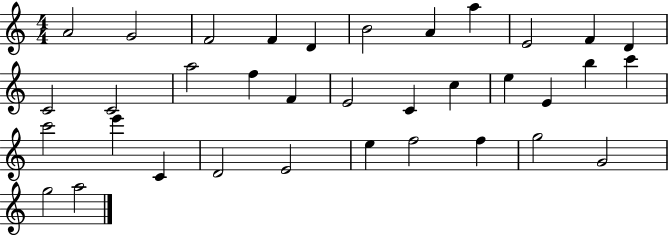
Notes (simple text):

A4/h G4/h F4/h F4/q D4/q B4/h A4/q A5/q E4/h F4/q D4/q C4/h C4/h A5/h F5/q F4/q E4/h C4/q C5/q E5/q E4/q B5/q C6/q C6/h E6/q C4/q D4/h E4/h E5/q F5/h F5/q G5/h G4/h G5/h A5/h